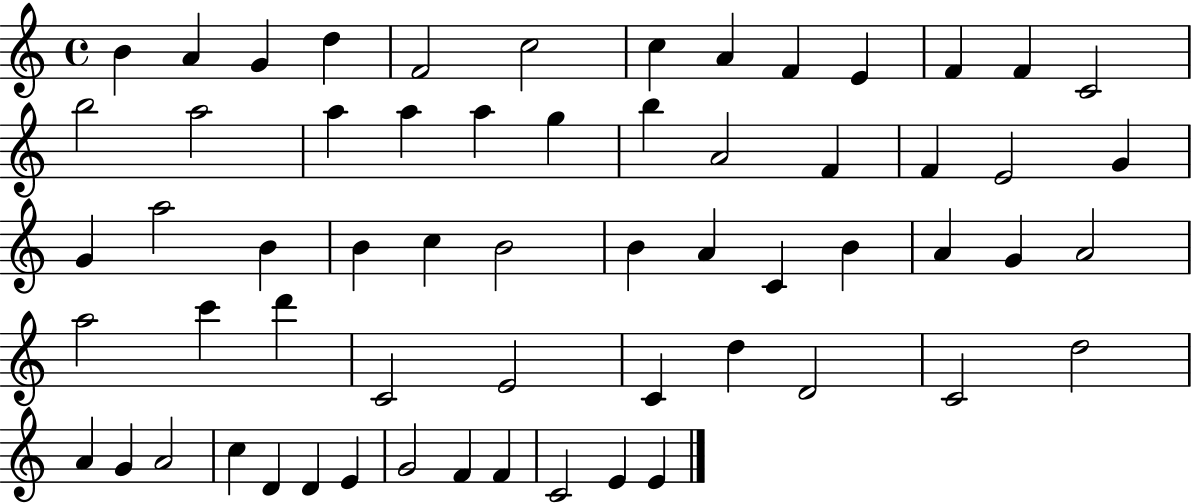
X:1
T:
M:C
L:1/8
K:C
B2 A2 G2 d2 | F4 c4 | c2 A2 F2 E2 | F2 F2 C4 |
b4 a4 | a2 a2 a2 g2 | b2 A4 F2 | F2 E4 G2 |
G2 a4 B2 | B2 c2 B4 | B2 A2 C2 B2 | A2 G2 A4 |
a4 c'2 d'2 | C4 E4 | C2 d2 D4 | C4 d4 |
A2 G2 A4 | c2 D2 D2 E2 | G4 F2 F2 | C4 E2 E2 |]